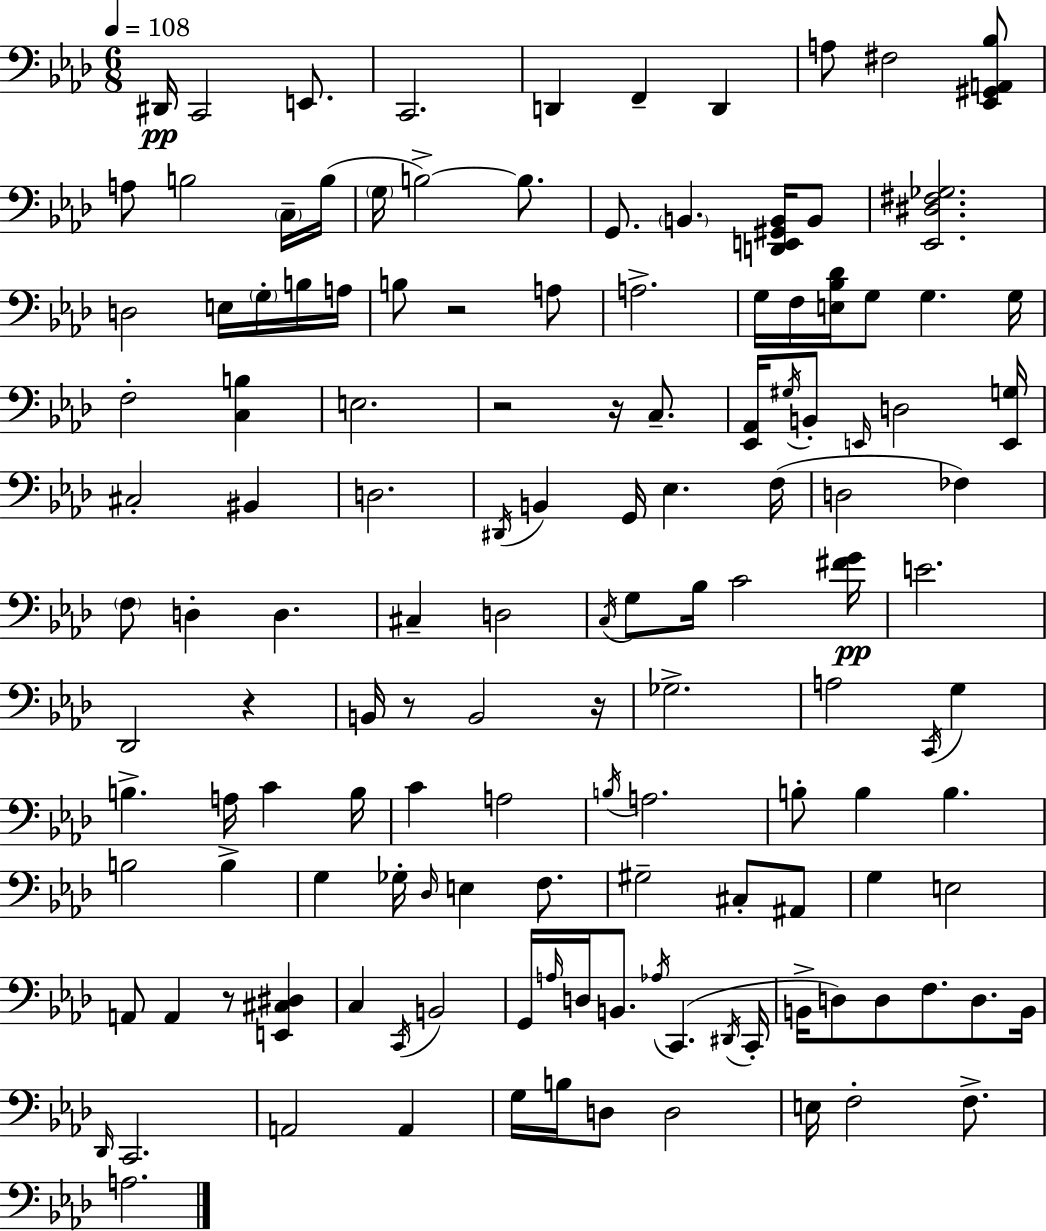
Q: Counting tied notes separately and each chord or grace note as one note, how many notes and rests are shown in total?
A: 136